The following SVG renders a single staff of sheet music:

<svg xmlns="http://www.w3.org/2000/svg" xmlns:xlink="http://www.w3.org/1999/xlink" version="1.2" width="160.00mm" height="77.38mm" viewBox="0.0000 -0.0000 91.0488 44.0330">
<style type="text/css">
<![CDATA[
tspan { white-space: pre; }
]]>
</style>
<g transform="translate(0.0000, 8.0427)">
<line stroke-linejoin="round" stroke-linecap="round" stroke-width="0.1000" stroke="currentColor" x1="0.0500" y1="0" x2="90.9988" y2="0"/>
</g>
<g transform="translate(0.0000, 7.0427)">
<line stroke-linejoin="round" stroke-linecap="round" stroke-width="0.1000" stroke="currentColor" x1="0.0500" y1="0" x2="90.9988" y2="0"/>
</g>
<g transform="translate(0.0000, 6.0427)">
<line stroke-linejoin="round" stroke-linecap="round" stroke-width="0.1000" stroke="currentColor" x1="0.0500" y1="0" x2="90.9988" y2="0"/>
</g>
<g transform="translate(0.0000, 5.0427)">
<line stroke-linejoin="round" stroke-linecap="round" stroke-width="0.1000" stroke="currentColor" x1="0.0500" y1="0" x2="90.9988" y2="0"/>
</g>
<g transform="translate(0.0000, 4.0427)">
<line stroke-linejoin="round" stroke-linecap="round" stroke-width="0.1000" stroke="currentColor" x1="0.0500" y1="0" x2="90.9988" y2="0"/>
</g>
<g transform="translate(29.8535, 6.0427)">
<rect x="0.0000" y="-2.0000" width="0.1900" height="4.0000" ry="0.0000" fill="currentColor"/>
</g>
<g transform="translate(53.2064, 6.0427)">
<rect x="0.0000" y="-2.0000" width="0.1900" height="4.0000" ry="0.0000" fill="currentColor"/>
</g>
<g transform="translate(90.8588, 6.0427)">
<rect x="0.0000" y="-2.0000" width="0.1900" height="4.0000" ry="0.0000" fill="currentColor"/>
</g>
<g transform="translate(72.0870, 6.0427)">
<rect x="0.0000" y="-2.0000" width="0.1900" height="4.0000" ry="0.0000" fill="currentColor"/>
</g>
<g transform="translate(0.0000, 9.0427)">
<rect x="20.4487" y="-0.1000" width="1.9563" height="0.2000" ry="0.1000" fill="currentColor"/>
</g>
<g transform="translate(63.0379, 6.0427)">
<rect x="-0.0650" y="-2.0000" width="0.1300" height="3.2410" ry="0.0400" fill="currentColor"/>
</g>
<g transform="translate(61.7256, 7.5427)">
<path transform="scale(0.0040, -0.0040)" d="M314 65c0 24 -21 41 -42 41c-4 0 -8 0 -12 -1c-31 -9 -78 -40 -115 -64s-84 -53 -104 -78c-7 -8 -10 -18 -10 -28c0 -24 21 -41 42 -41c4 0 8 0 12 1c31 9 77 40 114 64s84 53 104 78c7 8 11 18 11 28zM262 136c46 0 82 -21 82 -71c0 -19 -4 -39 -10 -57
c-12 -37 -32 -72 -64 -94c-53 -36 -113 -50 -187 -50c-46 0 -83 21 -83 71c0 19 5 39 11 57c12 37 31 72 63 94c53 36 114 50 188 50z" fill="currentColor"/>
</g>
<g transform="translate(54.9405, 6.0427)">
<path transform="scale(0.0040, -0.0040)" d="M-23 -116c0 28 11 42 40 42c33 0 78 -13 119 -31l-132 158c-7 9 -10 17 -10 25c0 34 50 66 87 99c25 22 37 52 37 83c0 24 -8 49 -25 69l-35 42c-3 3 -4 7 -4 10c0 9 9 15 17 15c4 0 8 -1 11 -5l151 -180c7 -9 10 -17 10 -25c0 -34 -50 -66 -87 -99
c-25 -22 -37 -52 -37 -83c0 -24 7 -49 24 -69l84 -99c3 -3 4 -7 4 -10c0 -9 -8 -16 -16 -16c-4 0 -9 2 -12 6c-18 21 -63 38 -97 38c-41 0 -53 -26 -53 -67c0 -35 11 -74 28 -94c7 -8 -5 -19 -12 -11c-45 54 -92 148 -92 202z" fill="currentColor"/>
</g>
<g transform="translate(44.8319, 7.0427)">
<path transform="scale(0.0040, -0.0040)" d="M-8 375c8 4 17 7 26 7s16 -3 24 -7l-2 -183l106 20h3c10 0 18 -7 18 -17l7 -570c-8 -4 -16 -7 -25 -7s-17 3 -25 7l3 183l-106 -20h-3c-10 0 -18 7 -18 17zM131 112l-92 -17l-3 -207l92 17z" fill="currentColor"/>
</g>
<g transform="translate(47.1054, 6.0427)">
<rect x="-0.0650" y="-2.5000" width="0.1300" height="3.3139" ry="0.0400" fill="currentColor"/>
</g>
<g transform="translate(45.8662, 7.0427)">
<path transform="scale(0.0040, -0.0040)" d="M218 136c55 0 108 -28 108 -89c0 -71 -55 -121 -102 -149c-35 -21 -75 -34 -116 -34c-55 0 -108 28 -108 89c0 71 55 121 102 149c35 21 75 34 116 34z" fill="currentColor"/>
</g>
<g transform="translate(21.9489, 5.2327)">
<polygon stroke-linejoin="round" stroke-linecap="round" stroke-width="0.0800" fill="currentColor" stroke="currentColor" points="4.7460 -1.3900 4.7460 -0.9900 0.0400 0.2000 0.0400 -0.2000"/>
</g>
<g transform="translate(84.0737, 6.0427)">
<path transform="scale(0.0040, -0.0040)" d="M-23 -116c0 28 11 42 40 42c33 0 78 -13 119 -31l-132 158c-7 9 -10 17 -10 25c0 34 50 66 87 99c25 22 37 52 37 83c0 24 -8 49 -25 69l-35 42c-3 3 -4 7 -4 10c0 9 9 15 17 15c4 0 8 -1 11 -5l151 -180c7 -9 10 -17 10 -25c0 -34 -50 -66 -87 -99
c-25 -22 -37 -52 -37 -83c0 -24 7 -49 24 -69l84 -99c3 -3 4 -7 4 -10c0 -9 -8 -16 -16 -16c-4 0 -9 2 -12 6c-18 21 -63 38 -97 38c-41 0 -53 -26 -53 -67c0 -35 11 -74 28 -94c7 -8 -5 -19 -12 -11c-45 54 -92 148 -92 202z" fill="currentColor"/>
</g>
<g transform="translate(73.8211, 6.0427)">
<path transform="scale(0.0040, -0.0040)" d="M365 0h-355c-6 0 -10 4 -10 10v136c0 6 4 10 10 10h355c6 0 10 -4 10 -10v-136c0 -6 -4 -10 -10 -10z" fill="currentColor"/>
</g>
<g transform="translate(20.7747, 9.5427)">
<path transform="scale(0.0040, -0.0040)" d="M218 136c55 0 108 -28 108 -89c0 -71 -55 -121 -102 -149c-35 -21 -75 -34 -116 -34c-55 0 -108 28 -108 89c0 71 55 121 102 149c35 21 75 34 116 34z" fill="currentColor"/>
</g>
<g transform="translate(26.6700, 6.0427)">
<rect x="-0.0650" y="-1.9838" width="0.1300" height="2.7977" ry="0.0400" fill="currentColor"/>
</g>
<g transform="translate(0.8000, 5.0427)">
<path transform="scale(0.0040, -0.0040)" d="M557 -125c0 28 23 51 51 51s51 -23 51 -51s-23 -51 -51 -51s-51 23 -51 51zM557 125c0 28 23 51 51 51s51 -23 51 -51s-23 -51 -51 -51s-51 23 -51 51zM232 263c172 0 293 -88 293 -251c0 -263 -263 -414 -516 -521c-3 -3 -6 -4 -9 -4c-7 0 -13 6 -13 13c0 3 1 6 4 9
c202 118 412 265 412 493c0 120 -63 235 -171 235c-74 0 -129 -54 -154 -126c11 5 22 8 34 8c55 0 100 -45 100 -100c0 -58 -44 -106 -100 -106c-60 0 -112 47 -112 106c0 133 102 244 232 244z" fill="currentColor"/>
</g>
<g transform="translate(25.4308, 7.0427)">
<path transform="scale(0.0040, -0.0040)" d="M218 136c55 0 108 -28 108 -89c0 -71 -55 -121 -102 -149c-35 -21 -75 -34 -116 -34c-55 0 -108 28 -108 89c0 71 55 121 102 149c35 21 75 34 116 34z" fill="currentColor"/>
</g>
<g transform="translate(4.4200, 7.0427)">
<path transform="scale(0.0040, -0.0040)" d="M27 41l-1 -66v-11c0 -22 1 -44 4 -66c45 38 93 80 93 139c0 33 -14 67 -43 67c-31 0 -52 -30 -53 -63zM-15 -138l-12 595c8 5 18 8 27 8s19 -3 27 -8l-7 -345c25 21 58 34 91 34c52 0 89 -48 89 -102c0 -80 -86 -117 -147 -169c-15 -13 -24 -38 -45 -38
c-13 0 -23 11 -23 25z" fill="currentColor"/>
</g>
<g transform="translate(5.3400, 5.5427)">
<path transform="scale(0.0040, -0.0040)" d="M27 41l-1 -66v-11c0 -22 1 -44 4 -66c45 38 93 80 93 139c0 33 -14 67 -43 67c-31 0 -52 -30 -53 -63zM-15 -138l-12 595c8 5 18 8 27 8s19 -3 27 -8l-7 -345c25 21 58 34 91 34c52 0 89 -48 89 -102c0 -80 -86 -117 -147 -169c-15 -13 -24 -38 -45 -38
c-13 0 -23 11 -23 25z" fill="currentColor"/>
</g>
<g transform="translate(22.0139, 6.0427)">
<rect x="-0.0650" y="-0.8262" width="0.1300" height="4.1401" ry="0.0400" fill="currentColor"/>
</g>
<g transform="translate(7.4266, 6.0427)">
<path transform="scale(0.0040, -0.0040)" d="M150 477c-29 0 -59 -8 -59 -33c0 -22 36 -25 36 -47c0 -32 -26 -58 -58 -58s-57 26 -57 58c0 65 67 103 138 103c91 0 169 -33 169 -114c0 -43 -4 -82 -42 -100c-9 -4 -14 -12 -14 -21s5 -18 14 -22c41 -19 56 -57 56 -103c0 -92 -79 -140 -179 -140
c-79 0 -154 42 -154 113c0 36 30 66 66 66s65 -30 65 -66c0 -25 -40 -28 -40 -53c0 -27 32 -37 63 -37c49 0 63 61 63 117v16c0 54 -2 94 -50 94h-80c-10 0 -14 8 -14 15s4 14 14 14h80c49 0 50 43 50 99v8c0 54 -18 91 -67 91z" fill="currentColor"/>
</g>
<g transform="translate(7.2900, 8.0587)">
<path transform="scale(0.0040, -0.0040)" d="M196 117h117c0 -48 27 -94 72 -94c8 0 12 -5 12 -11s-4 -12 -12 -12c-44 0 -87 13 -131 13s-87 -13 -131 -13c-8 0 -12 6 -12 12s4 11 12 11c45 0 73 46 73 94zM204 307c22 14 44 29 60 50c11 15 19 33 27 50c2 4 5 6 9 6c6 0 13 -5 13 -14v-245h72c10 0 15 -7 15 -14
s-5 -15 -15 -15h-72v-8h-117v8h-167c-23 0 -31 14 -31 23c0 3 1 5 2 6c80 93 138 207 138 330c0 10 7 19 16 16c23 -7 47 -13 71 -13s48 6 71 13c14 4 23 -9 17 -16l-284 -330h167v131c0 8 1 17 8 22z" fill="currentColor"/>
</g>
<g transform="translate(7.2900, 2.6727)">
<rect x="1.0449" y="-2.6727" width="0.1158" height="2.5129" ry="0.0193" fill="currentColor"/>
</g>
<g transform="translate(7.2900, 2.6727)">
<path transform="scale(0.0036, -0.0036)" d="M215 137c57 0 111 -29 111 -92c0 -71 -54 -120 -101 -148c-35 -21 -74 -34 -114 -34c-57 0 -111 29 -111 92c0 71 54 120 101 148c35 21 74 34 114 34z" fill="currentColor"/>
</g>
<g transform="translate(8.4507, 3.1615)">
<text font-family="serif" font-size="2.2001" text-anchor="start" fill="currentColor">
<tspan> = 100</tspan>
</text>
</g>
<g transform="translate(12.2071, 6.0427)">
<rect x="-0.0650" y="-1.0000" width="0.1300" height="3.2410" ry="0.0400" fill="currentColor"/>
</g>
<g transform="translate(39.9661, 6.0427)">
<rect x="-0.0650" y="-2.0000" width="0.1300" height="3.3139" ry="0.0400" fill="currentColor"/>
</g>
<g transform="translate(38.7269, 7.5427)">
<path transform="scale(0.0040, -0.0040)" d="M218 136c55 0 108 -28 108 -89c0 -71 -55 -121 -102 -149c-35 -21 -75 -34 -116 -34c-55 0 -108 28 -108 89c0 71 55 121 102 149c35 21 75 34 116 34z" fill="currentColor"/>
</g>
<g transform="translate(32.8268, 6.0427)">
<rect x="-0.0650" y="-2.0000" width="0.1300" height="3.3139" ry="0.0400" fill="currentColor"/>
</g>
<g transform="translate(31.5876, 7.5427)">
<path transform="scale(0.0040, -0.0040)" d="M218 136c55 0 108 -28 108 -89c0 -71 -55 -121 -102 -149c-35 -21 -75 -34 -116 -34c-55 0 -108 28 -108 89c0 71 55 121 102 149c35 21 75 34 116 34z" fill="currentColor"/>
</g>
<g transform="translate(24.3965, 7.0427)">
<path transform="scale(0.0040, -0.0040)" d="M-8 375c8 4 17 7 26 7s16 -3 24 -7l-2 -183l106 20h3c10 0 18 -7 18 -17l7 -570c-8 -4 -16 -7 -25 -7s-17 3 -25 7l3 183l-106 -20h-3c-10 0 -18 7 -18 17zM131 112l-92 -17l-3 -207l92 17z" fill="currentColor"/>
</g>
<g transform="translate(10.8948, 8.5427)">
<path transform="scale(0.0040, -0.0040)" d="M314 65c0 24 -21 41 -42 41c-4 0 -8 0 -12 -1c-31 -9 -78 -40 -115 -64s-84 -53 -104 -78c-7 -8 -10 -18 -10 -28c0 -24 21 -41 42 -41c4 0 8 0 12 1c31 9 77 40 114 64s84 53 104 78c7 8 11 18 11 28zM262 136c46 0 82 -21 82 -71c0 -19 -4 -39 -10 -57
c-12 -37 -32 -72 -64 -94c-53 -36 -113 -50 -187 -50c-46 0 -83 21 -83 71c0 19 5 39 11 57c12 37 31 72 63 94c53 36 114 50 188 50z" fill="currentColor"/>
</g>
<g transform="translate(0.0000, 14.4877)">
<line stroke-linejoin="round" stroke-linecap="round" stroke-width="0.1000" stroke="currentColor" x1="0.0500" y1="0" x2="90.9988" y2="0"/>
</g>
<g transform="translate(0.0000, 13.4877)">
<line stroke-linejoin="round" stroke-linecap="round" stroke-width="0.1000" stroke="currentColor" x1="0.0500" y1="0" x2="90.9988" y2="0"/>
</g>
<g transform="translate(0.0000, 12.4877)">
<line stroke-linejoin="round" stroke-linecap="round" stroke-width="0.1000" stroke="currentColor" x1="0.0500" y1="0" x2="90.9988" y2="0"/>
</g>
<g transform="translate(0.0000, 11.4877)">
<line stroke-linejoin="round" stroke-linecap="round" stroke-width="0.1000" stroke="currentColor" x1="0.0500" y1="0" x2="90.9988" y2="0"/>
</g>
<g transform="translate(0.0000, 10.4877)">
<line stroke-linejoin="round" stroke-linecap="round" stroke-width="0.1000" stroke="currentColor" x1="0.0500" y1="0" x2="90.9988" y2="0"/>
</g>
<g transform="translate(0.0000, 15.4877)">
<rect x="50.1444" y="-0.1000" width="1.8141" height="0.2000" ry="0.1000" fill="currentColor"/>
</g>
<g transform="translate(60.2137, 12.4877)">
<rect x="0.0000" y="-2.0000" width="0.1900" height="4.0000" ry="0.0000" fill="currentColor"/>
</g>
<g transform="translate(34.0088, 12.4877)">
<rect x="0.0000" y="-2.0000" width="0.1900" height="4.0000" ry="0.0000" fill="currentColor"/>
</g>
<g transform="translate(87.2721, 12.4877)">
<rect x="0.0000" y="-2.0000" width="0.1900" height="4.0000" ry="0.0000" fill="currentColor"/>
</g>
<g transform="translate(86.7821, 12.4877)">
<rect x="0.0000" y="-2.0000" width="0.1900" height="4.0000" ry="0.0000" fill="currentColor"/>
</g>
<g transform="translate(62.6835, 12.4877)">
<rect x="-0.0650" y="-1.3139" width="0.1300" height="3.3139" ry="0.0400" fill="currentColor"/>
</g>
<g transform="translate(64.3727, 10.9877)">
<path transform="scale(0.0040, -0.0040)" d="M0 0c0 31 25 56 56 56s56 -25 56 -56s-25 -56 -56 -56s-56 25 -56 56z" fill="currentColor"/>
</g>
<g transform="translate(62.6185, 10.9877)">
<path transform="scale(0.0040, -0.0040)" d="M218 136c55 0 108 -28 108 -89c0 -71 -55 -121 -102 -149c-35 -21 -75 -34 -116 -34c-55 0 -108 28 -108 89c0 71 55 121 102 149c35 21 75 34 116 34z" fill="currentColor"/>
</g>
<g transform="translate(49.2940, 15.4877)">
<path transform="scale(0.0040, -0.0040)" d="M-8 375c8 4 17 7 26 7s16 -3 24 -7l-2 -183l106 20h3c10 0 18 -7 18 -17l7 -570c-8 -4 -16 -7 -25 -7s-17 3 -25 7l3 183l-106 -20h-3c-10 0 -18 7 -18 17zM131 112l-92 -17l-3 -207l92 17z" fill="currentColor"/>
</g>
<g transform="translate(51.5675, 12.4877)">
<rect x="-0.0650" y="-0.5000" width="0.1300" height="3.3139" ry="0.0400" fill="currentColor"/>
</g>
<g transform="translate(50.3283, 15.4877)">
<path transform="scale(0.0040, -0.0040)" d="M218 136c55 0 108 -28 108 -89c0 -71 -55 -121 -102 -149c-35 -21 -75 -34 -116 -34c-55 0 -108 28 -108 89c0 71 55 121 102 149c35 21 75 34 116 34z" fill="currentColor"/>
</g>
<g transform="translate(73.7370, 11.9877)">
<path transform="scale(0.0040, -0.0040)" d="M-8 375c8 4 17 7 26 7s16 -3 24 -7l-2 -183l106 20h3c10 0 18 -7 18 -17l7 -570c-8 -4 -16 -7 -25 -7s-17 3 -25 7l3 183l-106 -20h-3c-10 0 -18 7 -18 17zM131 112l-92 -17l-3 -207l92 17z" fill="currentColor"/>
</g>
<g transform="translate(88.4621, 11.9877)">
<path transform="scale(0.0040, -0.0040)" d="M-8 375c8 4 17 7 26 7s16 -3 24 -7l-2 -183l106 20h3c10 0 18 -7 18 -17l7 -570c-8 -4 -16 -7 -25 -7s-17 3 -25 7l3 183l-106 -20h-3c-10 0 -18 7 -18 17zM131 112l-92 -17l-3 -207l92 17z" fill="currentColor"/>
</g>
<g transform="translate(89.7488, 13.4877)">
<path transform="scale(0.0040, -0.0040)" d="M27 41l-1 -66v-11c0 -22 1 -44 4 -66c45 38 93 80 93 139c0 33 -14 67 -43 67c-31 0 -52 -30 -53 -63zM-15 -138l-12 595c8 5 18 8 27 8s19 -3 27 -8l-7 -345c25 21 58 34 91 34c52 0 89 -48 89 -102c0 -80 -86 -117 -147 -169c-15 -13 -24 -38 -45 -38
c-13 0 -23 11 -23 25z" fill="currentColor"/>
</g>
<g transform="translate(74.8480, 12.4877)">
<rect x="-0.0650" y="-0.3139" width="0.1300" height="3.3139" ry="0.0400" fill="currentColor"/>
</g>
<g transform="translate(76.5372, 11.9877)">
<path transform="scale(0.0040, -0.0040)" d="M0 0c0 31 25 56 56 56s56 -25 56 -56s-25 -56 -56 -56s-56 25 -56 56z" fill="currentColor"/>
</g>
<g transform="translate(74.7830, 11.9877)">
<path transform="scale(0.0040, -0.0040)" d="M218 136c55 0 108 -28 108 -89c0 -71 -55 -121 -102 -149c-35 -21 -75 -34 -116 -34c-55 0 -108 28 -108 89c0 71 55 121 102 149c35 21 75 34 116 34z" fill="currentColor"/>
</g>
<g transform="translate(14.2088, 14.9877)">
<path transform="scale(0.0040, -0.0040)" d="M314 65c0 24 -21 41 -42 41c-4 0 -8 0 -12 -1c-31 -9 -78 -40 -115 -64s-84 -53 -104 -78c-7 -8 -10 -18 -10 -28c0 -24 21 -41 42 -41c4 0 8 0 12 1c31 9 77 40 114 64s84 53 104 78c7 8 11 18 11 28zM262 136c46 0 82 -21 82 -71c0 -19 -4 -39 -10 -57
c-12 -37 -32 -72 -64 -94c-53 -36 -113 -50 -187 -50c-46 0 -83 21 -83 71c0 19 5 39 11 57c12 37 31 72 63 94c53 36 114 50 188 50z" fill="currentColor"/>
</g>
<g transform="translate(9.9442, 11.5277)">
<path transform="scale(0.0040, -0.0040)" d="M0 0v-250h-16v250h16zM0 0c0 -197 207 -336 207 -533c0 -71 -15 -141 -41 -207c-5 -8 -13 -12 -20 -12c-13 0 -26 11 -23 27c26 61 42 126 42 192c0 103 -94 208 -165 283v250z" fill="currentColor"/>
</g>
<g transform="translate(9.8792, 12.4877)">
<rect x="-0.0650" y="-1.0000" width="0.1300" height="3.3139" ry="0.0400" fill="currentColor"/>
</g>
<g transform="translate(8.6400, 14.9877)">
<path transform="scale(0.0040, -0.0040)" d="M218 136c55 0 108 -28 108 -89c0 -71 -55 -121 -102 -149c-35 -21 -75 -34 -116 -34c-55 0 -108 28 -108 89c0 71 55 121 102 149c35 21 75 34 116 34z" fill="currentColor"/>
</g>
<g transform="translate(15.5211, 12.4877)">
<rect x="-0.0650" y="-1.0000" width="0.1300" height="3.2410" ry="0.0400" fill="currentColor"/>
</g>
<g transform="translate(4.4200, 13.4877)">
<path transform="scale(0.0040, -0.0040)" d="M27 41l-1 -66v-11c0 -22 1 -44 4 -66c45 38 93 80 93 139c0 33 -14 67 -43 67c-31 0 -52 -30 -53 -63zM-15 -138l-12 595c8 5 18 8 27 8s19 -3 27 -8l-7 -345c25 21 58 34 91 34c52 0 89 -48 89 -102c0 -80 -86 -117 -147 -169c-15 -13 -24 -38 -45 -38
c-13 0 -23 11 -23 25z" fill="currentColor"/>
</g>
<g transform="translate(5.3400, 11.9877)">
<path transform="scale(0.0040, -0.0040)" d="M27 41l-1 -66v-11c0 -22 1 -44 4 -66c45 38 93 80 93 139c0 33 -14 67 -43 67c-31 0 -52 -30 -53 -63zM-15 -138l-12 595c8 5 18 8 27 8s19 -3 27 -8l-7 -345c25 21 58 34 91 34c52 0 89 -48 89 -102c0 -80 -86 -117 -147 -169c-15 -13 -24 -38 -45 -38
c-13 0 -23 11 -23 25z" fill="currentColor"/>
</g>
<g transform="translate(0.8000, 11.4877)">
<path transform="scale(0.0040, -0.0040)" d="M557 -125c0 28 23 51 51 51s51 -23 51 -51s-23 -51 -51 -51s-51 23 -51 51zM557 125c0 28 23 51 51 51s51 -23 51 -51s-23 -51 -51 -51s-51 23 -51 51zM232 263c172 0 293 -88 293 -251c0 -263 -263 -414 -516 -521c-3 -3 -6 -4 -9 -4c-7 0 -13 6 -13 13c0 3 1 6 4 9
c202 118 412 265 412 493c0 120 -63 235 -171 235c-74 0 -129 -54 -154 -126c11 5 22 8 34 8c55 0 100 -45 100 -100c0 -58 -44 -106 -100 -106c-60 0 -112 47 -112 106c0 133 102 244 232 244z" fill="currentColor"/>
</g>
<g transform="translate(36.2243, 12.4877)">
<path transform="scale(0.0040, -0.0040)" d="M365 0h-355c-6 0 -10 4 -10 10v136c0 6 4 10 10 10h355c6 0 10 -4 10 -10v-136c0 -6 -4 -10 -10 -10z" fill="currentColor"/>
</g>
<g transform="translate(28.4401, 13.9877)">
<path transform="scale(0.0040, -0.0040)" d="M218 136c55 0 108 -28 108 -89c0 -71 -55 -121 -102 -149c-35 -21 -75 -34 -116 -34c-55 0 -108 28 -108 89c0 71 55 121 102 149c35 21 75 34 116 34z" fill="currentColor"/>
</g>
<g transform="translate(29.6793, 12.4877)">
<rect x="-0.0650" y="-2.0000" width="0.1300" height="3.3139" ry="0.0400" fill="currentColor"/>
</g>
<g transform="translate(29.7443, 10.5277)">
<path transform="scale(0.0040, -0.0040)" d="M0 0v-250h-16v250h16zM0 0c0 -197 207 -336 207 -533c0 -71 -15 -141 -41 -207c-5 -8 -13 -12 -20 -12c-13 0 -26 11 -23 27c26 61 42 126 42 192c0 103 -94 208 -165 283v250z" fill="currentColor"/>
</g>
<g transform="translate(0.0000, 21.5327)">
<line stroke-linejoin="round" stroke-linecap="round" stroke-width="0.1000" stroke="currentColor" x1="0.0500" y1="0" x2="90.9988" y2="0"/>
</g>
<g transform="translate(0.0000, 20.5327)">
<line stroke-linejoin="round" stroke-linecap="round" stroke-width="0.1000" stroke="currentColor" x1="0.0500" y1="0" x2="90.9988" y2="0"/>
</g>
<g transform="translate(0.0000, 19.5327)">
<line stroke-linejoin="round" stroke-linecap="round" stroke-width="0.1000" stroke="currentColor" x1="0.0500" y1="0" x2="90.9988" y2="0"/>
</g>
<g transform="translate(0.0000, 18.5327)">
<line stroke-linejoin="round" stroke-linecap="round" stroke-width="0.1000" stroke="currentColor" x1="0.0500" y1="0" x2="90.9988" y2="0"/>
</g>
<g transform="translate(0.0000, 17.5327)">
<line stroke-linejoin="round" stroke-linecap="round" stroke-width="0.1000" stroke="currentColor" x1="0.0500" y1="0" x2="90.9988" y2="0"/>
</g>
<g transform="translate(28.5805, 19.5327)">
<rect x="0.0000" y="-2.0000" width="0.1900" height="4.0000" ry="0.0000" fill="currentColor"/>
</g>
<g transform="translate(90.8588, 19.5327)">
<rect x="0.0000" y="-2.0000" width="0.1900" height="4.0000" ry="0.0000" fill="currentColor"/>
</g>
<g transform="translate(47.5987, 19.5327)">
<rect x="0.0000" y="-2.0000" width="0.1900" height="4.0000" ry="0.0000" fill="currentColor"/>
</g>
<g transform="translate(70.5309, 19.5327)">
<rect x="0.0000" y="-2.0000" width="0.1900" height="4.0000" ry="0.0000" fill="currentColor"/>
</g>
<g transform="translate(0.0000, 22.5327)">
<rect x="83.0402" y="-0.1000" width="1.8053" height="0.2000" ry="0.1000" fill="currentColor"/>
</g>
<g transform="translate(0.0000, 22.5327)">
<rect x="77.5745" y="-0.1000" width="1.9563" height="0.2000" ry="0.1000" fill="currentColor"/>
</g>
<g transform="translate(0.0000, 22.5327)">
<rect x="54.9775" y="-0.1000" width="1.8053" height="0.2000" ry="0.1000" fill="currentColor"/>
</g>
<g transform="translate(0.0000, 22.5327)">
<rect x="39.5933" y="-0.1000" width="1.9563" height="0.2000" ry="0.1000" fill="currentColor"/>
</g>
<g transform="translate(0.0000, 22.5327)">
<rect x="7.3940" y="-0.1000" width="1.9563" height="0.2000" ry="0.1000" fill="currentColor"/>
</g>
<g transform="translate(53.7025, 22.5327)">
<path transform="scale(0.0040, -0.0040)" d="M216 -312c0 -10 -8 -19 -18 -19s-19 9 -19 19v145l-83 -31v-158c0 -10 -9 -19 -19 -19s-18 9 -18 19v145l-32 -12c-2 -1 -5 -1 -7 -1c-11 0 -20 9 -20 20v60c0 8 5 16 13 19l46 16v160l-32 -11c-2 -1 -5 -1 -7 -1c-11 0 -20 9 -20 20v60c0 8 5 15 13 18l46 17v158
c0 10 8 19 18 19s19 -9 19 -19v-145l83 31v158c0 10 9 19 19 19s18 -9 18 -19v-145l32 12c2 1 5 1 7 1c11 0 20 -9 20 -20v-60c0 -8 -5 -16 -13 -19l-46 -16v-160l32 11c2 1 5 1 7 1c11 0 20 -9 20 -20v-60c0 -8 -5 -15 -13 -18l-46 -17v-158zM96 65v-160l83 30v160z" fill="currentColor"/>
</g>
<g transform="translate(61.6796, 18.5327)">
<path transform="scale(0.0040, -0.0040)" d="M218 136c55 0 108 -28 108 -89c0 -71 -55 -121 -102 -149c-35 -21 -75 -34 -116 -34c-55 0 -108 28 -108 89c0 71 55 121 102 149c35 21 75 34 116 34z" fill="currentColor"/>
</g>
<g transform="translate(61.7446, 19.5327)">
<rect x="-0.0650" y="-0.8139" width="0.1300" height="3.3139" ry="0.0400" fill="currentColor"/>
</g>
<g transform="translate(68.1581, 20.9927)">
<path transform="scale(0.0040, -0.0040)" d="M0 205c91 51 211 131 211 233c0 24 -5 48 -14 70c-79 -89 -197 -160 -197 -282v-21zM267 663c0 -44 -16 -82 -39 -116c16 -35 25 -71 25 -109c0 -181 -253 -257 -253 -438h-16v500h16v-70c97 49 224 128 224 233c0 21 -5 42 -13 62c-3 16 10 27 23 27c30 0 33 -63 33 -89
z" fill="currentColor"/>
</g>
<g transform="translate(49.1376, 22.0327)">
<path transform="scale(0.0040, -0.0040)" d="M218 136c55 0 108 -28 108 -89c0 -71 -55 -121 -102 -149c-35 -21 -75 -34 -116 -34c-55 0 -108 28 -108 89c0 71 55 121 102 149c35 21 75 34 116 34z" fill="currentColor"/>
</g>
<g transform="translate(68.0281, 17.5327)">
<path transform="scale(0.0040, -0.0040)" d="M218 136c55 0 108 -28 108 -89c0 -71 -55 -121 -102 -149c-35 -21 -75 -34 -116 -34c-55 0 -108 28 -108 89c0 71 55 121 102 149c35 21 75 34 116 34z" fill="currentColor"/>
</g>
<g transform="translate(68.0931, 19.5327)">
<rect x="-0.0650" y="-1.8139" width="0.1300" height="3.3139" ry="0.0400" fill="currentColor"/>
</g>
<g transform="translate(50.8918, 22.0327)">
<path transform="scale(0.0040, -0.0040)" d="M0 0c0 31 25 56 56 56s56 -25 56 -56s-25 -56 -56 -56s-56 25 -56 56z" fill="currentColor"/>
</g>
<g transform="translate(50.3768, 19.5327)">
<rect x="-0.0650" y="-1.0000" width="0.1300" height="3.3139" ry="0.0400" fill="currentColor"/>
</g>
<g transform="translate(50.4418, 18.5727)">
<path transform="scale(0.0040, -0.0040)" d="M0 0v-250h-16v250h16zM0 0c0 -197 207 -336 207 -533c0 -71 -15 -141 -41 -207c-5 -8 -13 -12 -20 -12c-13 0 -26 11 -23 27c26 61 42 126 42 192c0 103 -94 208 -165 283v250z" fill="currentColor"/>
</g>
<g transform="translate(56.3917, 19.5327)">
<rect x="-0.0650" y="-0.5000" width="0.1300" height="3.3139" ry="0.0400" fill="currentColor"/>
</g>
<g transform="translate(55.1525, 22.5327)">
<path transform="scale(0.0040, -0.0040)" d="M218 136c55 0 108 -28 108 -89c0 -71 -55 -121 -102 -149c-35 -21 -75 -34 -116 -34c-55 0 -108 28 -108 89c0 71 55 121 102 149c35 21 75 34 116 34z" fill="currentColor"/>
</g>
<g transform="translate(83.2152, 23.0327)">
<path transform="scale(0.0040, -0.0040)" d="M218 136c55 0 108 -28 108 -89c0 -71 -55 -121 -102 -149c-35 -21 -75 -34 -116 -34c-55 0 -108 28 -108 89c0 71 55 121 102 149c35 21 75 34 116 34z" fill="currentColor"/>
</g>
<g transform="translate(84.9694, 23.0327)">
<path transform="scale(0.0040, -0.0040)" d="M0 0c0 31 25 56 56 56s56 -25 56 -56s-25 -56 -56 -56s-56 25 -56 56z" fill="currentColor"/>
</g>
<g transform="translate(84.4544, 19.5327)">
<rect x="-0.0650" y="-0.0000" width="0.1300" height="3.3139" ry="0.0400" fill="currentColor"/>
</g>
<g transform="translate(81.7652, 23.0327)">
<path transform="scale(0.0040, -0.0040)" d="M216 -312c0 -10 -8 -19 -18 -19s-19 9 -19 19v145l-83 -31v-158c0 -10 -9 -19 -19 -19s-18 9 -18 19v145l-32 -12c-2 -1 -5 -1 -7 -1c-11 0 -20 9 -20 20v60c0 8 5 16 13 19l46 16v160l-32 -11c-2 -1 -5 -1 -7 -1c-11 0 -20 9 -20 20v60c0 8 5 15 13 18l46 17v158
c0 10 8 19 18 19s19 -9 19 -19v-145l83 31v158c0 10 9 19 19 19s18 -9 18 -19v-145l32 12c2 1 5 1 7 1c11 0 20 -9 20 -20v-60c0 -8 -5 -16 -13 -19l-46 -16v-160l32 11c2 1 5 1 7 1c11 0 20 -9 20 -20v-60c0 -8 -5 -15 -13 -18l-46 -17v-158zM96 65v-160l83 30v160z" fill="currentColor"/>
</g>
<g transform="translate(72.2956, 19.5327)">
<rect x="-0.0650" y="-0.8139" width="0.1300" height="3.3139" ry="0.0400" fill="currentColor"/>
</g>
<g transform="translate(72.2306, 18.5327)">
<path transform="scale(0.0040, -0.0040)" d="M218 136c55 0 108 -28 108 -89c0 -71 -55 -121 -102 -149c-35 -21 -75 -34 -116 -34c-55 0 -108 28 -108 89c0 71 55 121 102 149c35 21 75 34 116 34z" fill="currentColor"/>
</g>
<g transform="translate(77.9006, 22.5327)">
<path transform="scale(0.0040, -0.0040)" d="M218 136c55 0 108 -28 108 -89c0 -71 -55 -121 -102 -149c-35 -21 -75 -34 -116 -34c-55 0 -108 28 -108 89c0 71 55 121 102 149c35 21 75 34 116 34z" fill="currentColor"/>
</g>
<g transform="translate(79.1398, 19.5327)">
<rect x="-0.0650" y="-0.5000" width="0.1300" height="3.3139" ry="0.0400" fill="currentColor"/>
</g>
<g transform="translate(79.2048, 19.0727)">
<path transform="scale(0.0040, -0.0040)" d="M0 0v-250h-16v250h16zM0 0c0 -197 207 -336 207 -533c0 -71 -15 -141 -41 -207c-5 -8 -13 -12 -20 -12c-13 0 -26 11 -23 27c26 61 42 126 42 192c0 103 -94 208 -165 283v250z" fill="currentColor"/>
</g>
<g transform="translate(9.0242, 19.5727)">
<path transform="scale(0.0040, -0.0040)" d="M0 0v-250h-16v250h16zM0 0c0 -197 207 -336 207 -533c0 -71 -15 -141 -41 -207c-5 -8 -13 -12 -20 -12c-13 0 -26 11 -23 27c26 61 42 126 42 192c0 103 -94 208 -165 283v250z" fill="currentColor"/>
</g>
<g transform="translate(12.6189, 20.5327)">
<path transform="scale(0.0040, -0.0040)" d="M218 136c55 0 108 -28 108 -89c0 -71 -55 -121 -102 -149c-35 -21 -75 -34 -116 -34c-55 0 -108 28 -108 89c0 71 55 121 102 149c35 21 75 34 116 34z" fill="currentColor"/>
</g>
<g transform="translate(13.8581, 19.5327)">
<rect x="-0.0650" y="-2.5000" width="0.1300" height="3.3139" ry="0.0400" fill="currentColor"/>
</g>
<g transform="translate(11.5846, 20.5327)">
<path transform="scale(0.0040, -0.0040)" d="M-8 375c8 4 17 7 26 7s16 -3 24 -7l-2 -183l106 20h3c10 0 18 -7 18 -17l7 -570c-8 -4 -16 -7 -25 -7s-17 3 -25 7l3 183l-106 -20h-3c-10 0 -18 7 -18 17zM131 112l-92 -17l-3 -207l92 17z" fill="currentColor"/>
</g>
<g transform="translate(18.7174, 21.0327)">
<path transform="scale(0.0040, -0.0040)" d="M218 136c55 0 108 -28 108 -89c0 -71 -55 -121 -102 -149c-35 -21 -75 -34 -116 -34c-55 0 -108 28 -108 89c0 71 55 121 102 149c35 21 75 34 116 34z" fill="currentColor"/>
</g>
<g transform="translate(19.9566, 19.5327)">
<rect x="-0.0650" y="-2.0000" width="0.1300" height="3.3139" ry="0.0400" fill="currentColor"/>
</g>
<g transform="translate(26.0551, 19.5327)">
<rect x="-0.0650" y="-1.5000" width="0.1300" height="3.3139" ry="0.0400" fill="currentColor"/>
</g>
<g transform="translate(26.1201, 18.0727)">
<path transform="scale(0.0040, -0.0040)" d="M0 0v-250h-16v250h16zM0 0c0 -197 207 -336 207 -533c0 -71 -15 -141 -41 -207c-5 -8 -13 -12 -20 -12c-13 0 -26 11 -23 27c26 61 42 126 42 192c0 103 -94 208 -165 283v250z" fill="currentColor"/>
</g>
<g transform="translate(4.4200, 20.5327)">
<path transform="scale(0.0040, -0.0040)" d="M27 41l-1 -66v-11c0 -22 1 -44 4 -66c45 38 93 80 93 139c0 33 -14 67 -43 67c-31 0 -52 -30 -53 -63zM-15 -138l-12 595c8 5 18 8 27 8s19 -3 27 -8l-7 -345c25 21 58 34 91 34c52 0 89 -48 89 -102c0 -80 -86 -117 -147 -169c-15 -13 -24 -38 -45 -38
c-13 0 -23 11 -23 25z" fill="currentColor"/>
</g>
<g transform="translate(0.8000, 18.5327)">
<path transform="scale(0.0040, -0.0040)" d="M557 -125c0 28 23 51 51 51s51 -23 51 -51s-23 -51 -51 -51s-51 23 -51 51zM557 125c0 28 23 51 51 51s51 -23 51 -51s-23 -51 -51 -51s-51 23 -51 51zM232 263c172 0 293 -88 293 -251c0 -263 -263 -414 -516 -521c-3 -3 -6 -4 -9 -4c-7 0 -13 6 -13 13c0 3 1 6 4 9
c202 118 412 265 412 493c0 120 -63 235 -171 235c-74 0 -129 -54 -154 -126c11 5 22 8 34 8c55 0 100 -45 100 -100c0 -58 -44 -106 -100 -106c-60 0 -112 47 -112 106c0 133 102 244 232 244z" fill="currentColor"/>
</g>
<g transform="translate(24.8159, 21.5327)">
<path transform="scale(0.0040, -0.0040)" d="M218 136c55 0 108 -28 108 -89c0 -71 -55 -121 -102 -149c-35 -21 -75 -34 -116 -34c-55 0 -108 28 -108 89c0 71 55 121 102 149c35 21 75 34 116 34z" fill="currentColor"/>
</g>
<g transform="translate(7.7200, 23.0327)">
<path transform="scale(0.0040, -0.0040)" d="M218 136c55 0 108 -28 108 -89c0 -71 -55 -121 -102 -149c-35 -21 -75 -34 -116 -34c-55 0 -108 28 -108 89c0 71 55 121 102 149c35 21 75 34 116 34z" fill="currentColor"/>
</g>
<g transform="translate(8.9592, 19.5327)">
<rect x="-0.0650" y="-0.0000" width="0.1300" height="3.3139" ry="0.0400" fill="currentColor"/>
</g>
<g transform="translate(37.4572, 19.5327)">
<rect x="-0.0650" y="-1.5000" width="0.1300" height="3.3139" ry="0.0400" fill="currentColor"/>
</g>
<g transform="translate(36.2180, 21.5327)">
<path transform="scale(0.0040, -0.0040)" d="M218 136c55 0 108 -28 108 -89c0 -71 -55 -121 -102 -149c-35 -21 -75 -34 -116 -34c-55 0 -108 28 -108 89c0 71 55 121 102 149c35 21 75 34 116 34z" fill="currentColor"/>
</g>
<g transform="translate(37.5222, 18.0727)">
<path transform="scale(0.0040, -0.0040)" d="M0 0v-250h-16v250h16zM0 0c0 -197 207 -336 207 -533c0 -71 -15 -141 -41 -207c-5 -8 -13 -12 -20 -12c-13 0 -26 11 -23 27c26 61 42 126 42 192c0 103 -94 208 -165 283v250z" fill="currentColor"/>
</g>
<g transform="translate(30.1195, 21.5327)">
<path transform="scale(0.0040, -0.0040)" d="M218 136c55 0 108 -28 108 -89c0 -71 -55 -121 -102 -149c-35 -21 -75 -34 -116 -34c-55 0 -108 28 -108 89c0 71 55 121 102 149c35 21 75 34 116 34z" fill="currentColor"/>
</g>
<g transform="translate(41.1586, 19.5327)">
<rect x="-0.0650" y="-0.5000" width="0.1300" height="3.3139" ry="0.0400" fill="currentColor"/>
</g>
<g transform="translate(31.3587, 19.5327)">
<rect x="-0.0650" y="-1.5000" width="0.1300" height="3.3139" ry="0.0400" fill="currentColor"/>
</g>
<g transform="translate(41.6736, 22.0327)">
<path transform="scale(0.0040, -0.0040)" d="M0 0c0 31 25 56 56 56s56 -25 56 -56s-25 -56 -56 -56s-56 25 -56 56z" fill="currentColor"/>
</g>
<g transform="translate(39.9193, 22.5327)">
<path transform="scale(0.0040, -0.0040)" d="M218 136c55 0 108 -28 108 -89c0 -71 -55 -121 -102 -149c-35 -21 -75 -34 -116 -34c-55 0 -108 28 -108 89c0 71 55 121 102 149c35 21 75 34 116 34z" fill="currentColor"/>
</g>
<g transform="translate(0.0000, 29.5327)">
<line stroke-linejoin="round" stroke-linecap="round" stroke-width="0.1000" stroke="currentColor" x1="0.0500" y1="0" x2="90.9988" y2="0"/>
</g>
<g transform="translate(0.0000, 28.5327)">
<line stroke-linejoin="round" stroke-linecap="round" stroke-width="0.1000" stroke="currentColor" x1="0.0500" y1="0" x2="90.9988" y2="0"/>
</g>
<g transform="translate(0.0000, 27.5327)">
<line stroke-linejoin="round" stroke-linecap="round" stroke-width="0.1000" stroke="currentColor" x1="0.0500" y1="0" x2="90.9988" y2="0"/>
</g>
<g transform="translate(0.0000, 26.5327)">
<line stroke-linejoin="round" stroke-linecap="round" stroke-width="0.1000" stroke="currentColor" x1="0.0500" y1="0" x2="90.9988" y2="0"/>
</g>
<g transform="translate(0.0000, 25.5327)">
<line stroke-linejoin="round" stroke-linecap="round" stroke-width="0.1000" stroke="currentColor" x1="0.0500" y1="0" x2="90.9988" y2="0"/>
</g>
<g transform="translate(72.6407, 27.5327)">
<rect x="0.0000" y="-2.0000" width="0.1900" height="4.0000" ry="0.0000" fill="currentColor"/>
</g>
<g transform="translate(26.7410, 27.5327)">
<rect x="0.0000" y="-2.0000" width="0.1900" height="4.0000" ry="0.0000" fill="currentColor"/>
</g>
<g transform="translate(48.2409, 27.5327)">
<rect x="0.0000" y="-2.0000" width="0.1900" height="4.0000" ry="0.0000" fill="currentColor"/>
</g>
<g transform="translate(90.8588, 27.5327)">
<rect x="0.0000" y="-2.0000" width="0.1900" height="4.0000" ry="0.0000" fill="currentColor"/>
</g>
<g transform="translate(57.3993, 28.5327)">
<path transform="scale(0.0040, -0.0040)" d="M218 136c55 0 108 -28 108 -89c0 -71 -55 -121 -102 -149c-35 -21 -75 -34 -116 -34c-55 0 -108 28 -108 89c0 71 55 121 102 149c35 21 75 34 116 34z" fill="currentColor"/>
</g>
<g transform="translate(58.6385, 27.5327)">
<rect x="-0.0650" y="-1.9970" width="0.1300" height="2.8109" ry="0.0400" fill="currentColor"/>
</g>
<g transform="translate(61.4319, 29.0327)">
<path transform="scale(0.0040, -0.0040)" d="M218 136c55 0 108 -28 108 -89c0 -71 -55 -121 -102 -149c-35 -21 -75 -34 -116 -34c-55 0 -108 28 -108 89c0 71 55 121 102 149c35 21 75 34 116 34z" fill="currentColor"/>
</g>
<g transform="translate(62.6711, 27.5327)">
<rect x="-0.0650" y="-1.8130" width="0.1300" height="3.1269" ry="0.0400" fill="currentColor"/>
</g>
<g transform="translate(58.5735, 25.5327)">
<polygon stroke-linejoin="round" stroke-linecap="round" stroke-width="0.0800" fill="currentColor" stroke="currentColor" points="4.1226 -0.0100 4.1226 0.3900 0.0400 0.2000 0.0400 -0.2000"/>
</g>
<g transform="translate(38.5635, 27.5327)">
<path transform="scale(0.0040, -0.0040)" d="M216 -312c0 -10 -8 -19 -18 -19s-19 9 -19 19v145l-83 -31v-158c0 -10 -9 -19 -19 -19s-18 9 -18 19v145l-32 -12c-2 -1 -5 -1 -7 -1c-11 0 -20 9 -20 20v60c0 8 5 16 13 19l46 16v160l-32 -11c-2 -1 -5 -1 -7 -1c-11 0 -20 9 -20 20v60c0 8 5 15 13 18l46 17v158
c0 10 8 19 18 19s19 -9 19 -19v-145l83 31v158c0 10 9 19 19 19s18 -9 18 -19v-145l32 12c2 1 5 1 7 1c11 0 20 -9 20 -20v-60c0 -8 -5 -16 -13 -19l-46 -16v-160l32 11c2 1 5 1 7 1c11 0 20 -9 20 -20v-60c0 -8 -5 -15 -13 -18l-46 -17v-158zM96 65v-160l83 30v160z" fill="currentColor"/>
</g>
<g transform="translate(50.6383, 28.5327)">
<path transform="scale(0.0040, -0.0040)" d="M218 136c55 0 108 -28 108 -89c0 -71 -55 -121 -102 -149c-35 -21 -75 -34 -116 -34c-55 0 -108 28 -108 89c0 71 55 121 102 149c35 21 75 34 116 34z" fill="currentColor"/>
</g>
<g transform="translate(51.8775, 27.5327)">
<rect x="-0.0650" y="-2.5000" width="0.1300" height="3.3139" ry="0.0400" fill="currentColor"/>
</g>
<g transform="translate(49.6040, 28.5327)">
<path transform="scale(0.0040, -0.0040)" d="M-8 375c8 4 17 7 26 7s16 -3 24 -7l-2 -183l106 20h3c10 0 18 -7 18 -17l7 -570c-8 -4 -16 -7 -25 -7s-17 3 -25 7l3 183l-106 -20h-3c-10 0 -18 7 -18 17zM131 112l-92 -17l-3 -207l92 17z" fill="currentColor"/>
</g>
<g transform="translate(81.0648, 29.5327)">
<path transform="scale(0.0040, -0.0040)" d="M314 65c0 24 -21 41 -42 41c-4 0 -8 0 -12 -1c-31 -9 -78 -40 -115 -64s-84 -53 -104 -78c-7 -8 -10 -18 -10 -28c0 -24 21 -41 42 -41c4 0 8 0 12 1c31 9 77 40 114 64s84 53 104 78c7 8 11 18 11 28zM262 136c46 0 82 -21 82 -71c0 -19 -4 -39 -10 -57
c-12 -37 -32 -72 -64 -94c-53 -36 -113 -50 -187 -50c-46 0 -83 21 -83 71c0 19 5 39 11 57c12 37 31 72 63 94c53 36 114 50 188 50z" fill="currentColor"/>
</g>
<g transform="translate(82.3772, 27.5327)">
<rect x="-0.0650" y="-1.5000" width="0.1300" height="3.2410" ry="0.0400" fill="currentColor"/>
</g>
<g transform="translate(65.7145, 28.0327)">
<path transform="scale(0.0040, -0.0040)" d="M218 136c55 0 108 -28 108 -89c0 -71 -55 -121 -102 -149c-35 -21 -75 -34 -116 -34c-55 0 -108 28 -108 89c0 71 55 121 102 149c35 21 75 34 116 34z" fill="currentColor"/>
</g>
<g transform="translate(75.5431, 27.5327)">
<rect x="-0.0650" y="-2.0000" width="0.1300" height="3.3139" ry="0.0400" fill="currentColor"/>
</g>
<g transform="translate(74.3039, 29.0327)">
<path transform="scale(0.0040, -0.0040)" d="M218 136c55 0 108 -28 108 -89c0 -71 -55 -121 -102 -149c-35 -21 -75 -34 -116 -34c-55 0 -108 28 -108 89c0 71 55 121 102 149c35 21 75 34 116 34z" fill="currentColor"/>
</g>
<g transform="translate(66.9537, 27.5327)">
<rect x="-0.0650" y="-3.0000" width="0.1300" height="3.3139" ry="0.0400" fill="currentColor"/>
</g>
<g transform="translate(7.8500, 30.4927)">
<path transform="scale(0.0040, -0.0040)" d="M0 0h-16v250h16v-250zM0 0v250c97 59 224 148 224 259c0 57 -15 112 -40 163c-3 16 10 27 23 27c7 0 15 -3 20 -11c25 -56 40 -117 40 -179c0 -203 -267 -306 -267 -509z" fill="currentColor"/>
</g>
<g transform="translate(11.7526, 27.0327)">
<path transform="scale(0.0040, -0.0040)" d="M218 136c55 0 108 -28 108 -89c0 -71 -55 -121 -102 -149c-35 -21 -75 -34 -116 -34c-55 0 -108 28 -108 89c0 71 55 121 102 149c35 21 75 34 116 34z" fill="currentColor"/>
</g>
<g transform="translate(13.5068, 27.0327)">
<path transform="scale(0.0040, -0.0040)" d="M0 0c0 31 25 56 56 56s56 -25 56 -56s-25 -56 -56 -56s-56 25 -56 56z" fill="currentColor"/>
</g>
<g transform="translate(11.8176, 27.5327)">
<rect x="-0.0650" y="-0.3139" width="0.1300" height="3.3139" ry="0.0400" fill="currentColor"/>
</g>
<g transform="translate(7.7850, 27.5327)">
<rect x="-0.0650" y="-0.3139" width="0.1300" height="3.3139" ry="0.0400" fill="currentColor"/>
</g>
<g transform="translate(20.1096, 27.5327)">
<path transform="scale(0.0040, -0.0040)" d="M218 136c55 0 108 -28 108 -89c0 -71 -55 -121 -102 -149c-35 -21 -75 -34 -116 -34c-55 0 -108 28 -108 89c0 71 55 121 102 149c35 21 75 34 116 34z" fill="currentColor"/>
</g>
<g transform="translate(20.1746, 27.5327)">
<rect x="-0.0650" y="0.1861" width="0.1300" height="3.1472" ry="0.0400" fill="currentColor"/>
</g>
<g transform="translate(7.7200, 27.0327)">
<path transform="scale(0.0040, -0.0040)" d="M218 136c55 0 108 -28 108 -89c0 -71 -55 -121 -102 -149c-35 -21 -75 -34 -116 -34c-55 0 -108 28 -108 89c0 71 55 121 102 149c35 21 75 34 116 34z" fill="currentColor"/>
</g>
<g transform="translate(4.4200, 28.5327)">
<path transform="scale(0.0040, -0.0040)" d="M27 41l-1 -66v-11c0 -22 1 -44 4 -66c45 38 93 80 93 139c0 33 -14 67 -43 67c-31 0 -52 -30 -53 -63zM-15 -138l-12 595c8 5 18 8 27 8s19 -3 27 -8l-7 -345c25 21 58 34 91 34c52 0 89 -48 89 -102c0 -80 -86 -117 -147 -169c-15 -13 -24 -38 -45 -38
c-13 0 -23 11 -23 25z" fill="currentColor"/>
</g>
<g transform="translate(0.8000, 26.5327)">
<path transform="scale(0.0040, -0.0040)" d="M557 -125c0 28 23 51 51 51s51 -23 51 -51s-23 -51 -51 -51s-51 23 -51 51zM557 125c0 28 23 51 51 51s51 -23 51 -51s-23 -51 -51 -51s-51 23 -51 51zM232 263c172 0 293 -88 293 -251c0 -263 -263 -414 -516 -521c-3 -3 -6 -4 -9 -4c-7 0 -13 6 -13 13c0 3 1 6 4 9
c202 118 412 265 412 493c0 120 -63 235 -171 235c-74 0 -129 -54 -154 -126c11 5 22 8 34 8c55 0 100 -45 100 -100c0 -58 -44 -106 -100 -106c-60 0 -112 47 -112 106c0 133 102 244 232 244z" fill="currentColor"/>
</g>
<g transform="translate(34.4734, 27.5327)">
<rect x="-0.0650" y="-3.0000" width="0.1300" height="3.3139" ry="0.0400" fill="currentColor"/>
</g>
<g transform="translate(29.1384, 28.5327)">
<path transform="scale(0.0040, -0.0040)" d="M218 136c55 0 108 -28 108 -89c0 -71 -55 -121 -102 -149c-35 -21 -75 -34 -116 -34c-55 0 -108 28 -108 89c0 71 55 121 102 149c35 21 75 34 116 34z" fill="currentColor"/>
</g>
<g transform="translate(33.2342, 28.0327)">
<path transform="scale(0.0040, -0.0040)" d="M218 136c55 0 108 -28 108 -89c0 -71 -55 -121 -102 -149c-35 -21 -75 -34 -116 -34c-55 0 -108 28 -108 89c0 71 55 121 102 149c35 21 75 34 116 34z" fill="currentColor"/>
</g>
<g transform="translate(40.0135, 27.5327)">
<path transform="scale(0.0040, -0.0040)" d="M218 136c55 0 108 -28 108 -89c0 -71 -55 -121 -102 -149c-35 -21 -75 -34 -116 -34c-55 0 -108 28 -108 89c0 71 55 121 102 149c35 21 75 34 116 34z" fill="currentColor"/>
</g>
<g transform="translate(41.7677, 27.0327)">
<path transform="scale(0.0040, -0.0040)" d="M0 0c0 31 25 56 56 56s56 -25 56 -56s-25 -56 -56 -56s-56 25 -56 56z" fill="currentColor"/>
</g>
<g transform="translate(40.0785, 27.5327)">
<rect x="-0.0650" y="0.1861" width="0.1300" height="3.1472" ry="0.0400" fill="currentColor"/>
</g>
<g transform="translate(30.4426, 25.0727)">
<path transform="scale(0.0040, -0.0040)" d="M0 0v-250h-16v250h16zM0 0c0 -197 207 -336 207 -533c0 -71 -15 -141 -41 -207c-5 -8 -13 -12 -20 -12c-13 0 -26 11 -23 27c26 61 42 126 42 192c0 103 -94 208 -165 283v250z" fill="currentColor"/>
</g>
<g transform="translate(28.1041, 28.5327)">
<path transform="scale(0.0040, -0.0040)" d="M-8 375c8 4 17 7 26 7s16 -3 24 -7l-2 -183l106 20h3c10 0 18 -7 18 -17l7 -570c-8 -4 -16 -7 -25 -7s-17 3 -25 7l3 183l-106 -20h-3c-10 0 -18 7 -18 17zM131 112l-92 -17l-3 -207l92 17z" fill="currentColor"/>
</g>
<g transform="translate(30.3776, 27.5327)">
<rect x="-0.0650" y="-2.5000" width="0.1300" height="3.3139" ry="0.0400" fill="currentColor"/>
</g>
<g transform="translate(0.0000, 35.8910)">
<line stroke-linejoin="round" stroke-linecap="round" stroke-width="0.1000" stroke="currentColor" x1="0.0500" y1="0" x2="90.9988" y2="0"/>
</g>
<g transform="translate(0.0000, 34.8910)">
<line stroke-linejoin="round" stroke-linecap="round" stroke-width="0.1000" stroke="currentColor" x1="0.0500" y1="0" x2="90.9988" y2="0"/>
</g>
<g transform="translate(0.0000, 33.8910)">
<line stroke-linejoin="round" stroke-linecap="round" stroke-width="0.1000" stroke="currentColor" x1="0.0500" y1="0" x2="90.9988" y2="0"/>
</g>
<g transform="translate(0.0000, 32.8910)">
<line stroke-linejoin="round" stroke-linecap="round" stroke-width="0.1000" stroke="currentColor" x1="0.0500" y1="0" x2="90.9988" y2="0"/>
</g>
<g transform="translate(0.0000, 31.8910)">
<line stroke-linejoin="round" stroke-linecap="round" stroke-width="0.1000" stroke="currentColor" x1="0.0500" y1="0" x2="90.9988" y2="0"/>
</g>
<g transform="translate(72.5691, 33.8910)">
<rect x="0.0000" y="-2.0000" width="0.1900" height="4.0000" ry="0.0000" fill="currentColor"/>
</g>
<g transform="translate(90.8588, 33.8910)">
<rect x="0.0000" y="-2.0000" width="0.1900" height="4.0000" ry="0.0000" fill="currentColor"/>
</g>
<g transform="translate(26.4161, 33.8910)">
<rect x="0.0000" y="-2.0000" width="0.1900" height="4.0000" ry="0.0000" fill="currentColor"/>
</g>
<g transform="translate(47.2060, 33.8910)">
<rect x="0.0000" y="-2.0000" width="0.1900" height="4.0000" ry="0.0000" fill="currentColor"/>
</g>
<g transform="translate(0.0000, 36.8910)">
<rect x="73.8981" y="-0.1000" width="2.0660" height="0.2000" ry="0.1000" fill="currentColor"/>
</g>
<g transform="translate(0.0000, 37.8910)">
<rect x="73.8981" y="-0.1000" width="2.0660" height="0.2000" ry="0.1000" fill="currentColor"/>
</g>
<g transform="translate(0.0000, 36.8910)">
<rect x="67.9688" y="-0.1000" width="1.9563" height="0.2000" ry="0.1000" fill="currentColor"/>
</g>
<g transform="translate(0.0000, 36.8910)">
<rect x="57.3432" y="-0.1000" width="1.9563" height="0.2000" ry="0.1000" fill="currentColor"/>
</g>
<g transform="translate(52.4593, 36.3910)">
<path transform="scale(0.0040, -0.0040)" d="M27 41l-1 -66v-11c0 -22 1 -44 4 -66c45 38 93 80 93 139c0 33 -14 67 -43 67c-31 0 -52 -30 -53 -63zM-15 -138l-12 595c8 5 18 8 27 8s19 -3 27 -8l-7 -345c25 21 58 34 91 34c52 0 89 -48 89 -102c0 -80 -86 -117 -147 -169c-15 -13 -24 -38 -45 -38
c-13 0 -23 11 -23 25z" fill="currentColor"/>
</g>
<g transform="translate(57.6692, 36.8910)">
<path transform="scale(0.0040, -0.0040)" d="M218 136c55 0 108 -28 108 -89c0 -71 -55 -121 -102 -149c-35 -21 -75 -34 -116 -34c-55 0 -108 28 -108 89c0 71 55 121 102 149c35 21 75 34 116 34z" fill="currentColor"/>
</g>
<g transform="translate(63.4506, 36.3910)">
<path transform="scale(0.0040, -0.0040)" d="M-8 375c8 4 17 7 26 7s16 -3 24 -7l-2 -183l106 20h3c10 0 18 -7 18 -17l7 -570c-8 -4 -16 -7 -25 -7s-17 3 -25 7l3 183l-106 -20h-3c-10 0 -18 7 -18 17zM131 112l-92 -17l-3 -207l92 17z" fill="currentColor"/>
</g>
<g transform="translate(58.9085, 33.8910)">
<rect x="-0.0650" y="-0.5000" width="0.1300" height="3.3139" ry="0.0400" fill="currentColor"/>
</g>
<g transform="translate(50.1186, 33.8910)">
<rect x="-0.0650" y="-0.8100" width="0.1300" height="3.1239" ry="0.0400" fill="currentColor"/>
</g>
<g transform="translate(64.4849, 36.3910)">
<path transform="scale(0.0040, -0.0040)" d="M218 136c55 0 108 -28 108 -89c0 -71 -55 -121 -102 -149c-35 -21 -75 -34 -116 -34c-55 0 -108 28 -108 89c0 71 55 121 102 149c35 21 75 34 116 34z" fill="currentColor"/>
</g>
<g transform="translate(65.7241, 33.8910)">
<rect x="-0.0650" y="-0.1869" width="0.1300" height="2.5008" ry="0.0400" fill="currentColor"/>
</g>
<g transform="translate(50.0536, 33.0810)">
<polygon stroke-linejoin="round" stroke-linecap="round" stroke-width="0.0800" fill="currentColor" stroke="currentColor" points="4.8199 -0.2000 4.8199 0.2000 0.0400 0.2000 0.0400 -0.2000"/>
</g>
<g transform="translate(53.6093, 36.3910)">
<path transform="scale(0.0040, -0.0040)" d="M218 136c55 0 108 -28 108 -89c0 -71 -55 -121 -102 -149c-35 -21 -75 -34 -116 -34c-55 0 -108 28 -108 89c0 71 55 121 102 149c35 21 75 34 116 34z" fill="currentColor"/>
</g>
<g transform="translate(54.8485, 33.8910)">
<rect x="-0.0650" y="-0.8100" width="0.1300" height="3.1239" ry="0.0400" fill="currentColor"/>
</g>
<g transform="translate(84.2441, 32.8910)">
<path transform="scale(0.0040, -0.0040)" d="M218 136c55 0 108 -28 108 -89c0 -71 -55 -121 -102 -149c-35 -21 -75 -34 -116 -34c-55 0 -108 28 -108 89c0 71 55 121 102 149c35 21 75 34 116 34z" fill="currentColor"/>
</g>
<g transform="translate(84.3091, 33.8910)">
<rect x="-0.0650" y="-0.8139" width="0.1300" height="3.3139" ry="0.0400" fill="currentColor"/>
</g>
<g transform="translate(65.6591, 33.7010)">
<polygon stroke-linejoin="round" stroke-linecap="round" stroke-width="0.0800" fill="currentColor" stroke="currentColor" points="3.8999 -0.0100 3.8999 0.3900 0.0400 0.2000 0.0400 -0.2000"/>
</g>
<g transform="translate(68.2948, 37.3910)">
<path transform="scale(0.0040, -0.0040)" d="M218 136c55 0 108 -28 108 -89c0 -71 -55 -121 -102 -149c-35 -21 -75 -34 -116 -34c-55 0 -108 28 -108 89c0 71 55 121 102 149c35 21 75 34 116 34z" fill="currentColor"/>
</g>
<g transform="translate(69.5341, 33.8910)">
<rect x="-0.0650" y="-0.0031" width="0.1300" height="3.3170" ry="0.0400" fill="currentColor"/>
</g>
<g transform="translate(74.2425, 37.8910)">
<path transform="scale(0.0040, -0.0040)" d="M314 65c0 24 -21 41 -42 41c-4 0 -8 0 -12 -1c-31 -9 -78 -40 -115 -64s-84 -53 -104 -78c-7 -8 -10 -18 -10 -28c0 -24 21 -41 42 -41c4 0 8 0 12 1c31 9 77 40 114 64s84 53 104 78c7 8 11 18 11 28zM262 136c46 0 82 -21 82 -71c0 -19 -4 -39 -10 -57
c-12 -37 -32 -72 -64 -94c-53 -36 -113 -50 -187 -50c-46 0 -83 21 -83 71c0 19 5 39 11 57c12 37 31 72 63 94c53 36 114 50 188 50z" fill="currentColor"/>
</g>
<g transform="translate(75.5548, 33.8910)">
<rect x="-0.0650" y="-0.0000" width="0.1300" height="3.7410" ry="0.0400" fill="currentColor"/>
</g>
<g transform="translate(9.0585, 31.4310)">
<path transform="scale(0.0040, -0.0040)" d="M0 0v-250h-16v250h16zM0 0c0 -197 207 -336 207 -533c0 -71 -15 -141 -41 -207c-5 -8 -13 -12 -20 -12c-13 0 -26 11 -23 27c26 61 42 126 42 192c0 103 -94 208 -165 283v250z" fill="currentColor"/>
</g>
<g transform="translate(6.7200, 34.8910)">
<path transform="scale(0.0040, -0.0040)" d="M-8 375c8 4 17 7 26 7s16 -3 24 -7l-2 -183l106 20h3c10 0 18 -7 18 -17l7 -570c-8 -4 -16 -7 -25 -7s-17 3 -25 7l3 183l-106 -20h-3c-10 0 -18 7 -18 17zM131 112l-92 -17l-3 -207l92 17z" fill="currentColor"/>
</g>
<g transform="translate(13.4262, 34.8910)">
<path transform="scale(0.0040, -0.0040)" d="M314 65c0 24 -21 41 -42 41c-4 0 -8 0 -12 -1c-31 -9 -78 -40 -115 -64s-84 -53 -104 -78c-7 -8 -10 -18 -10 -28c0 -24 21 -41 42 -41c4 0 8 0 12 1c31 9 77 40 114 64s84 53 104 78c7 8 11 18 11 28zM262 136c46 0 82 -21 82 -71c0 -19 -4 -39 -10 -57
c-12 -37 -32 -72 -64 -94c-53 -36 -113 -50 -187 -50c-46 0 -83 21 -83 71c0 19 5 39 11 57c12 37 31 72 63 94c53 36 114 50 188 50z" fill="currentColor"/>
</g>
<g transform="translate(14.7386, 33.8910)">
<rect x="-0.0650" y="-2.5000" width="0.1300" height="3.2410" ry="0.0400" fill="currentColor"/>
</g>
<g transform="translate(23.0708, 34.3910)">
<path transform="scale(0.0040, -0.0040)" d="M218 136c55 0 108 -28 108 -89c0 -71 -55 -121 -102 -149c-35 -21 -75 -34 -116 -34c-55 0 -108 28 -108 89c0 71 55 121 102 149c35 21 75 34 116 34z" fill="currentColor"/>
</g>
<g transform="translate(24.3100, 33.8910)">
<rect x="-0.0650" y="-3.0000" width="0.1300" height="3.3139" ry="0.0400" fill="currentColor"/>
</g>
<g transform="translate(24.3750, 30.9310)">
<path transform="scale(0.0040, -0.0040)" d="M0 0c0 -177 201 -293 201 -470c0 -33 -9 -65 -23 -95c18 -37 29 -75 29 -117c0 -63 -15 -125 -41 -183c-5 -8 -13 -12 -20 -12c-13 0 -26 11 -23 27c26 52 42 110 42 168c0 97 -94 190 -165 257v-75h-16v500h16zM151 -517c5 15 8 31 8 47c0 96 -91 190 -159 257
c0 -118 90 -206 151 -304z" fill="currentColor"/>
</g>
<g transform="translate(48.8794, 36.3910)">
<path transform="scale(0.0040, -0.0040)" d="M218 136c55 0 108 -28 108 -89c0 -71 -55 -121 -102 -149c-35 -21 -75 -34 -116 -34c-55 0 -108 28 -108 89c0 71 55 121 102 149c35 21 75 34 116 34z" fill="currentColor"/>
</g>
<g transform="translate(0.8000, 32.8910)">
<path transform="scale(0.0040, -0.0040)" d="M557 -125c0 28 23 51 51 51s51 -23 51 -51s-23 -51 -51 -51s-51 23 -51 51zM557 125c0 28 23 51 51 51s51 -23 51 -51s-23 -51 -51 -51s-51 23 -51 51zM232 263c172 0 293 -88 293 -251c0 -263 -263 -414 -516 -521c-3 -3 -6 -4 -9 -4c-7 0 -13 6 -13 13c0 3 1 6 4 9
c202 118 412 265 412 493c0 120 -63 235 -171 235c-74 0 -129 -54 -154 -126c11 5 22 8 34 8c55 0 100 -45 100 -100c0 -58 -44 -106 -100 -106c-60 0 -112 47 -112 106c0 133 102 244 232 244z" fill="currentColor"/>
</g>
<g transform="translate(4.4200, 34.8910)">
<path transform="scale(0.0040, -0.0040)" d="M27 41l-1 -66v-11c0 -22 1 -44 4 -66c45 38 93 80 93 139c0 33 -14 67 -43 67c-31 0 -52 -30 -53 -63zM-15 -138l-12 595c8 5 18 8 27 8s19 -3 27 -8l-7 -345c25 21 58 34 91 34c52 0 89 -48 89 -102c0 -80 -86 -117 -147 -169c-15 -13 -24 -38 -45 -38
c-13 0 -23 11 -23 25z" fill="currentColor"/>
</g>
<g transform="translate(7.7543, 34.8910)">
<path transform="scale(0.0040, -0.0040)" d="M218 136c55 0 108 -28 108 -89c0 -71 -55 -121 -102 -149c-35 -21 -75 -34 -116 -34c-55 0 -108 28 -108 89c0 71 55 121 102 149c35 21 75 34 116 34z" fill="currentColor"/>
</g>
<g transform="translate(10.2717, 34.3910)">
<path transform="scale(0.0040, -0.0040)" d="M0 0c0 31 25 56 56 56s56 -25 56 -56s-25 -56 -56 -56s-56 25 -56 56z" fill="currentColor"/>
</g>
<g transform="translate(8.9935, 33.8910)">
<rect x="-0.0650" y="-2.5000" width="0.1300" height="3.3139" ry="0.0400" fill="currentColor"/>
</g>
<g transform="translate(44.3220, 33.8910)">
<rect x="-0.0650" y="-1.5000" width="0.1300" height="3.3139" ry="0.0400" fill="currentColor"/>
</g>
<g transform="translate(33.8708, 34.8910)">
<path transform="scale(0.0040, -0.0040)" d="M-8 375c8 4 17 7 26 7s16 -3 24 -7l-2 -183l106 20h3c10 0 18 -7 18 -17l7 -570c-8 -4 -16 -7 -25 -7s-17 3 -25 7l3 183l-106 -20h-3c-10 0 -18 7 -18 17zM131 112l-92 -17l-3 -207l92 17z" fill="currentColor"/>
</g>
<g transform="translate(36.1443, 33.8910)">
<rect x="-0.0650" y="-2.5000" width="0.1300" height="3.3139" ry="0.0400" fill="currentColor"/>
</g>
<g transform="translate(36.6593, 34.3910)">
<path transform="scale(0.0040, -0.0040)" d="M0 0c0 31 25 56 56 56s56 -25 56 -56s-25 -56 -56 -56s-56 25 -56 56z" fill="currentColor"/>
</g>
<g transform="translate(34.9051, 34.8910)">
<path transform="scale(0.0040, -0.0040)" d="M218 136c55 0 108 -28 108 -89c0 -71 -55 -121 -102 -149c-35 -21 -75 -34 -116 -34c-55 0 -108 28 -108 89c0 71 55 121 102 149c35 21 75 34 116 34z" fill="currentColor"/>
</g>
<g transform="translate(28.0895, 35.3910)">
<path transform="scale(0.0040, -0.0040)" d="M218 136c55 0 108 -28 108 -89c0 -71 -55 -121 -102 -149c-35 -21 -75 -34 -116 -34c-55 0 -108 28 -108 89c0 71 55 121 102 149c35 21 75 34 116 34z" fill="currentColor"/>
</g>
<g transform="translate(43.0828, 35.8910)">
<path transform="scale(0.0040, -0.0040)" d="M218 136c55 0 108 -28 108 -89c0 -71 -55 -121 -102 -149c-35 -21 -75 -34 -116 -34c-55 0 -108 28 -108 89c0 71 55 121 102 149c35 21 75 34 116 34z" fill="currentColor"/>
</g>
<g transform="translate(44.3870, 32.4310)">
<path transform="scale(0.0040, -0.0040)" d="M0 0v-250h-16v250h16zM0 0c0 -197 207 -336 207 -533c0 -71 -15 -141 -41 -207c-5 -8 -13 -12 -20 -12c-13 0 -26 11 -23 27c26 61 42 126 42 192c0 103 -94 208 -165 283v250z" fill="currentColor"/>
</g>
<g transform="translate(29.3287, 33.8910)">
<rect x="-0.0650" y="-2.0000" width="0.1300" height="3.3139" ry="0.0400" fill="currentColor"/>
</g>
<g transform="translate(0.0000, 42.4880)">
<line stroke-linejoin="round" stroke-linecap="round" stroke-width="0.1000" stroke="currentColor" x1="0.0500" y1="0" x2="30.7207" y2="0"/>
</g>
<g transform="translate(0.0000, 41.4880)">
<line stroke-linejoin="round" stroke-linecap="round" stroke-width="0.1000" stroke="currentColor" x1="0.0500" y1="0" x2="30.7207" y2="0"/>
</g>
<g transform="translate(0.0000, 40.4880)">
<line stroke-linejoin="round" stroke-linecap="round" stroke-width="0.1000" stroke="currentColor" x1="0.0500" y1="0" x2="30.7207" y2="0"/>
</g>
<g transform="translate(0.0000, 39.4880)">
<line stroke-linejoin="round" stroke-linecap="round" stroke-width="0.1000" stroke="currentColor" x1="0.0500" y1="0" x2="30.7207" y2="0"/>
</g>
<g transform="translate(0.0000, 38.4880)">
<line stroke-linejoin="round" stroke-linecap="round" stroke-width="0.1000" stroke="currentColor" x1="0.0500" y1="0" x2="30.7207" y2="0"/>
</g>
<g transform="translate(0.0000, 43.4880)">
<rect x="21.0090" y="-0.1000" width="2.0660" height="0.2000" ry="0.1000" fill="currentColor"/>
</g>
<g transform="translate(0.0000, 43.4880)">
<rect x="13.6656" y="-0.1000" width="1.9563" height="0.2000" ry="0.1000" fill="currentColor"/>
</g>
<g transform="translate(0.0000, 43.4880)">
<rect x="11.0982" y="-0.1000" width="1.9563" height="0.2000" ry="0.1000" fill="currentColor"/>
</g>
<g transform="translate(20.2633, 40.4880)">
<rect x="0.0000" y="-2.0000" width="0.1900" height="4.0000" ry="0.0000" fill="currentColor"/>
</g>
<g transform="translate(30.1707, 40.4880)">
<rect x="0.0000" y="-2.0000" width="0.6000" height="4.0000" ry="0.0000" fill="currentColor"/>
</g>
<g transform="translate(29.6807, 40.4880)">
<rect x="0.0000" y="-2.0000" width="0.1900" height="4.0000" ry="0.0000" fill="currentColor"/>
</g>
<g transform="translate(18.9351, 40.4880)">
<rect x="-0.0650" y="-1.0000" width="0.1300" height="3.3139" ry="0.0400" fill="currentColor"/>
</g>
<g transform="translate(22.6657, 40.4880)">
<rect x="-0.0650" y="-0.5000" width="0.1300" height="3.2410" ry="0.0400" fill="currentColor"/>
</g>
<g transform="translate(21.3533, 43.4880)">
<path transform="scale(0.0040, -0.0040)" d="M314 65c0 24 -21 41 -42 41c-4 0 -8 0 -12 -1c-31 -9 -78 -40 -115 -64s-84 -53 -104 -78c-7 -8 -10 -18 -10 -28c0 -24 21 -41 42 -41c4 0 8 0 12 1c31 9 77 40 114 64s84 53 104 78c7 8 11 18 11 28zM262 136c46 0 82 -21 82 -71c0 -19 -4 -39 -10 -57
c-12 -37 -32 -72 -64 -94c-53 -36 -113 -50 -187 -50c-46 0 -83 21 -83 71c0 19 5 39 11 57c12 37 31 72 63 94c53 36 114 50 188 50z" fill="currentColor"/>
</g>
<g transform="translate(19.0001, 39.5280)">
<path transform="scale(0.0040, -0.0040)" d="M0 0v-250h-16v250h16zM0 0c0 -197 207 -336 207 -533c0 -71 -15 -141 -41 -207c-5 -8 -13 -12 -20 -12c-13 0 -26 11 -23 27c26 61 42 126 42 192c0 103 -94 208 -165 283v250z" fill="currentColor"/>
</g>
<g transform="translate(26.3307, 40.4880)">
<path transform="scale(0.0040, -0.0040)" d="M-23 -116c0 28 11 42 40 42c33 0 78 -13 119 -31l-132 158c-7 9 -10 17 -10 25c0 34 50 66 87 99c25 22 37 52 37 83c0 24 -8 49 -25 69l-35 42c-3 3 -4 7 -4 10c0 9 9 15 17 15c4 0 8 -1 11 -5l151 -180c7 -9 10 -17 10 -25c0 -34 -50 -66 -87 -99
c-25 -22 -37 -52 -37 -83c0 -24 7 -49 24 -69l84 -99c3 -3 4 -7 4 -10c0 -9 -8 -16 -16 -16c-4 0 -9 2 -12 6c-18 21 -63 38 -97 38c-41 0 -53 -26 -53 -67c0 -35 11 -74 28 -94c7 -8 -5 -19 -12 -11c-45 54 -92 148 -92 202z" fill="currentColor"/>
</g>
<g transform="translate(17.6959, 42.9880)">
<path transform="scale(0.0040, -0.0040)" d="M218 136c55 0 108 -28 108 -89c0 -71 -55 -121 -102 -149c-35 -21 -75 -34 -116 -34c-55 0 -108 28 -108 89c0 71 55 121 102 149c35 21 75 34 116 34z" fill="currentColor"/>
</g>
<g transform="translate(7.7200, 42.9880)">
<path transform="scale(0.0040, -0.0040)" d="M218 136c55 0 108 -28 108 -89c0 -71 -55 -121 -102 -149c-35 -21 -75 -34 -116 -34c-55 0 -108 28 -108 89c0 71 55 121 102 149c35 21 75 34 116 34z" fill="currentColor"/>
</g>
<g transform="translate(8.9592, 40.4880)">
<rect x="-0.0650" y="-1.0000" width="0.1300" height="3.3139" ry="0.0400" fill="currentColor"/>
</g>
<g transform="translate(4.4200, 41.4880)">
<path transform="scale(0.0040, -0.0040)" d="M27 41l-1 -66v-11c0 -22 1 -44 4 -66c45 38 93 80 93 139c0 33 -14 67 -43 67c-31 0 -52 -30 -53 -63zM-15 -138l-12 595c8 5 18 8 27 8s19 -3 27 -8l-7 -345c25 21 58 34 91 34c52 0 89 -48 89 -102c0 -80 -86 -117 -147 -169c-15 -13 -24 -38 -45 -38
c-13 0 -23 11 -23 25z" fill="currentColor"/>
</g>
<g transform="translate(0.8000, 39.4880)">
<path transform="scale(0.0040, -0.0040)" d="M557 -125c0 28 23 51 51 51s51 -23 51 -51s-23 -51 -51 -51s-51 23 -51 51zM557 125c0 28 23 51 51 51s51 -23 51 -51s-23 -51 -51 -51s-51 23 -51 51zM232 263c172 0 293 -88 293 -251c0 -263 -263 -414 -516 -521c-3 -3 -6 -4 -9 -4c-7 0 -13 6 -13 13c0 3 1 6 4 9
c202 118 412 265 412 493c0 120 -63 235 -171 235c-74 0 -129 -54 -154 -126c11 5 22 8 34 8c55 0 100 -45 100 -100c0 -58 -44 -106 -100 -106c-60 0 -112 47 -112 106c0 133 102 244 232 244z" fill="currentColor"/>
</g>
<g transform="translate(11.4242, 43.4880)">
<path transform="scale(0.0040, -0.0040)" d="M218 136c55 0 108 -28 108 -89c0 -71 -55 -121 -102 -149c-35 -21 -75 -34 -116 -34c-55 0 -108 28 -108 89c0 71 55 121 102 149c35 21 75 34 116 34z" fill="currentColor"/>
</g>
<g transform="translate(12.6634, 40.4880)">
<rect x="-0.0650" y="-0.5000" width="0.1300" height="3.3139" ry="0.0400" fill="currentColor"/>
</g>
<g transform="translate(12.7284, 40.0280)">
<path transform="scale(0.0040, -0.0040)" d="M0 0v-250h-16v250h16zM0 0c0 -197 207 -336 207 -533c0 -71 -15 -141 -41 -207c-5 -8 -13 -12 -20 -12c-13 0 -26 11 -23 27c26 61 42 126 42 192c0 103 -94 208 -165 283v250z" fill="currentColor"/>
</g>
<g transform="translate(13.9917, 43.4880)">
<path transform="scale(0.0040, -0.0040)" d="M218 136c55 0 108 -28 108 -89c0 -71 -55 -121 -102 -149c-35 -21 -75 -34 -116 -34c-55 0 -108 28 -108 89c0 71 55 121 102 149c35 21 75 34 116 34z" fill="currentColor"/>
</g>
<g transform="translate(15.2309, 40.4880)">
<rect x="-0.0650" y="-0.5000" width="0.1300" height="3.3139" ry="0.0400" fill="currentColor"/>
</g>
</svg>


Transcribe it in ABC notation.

X:1
T:
M:3/4
L:1/8
Q:1/4=100
K:Bb clef=bass
F,,4 D,, =B,, | A,,2 A,,2 =B,,2 | z2 A,,4 | z4 z2 |
F,, F,,4 A,, | z4 =E,,2 | G,3 =E,3 ||
K:Dm clef=bass
D,, =B,,2 A,,2 G,, | G,,2 G,, E,,3 | F,,3/2 ^E,,2 F,2 A,/2 | F,2 E,, ^D,,3 |
E, E,3 D,2 | =B,, C,2 ^D,3 | =B,,2 =B,, A,, C,2 | A,,2 G,,4 |
=B,,3/2 =B,,4 C,/2 | A,,2 =B,,3 G,, | F,, _F,, E,,2 =F,, D,, | C,,4 F,2 |
F,,2 E,, E,,2 F,, | E,,4 z2 |]